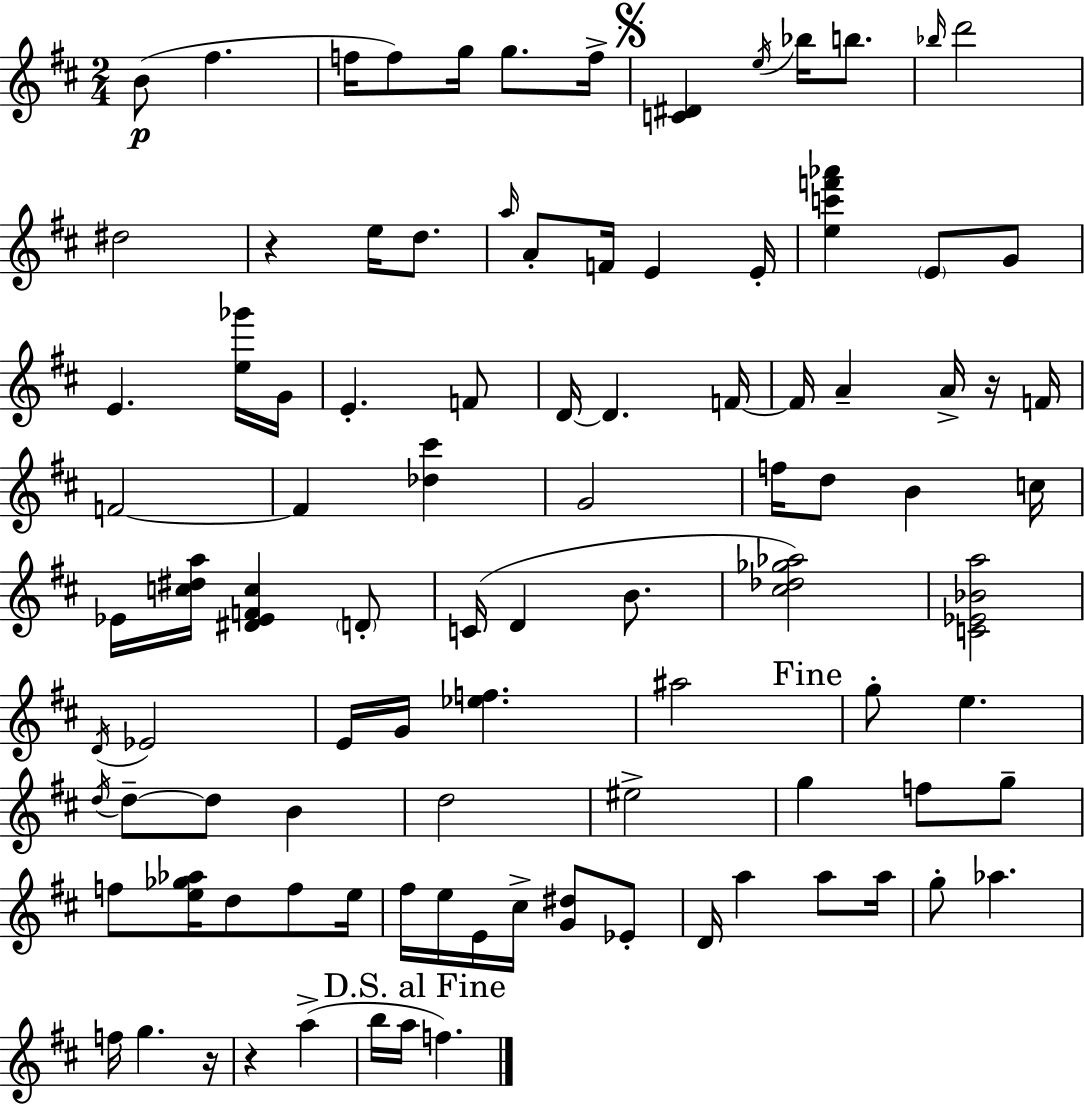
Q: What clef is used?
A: treble